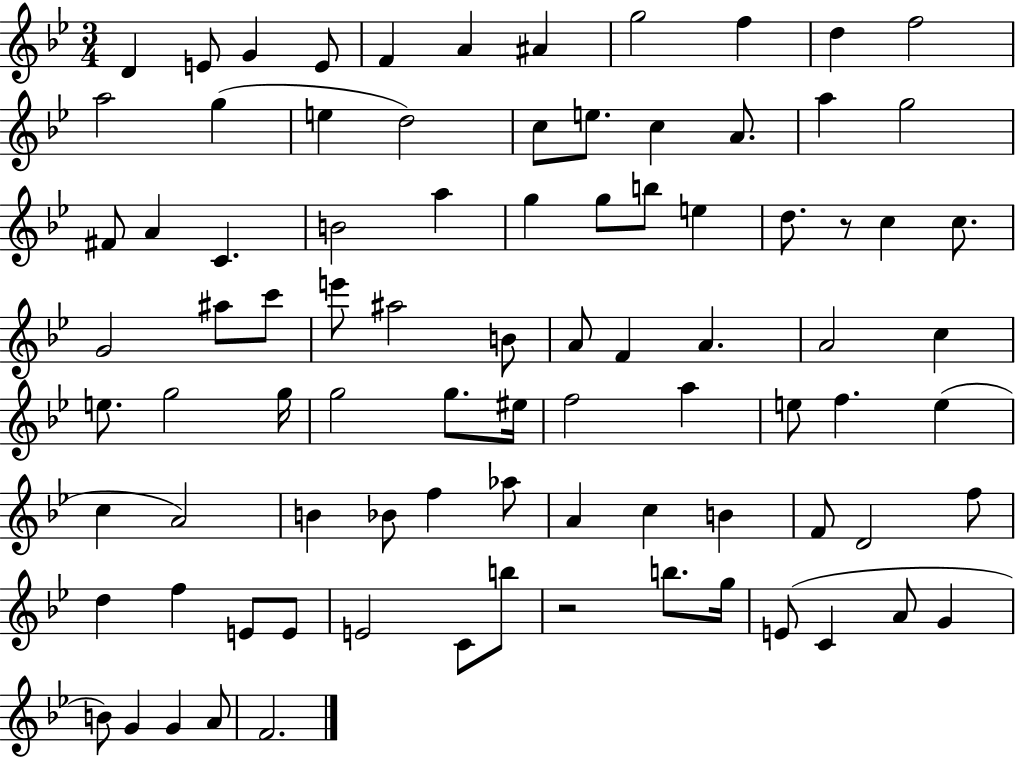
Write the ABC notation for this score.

X:1
T:
M:3/4
L:1/8
K:Bb
D2 =E G2 =E | F2 A2 ^A2 | g4 f2 | d2 f4 |
a4 (g2 | =e2 d4) | c =e3/2 c2 A3/2 | a2 g4 |
^F A2 C3 | =B4 a2 | g2 g =b =e2 | d3/2 z c2 c3/2 |
G4 ^a c' | =e' ^a4 =B | A F2 A3 | A4 c2 |
=e3/2 g4 g/2 | g4 g3/2 ^e/2 | f4 a2 | =e f3 (=e2 |
c2 A4) | =B2 _B f2 _a | A2 c2 =B2 | F D4 f |
d2 f2 =E =E | =E4 C =b | z4 =b3/2 g/2 | (=E C2 A G2 |
=B) G2 G2 A | F6 |]